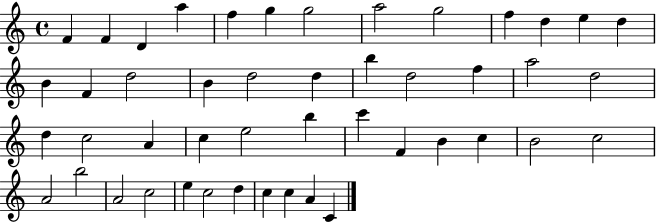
{
  \clef treble
  \time 4/4
  \defaultTimeSignature
  \key c \major
  f'4 f'4 d'4 a''4 | f''4 g''4 g''2 | a''2 g''2 | f''4 d''4 e''4 d''4 | \break b'4 f'4 d''2 | b'4 d''2 d''4 | b''4 d''2 f''4 | a''2 d''2 | \break d''4 c''2 a'4 | c''4 e''2 b''4 | c'''4 f'4 b'4 c''4 | b'2 c''2 | \break a'2 b''2 | a'2 c''2 | e''4 c''2 d''4 | c''4 c''4 a'4 c'4 | \break \bar "|."
}